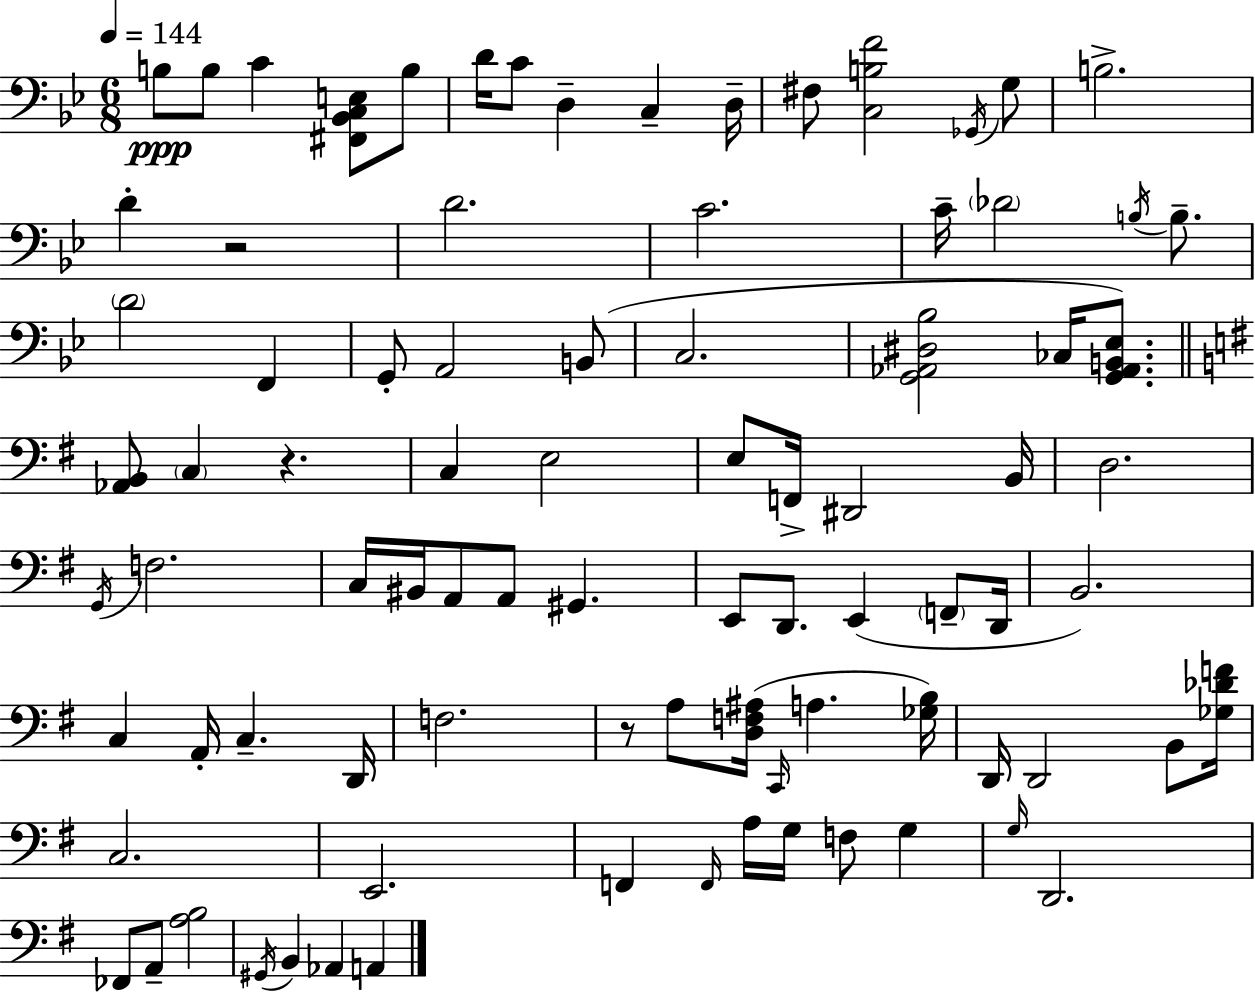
X:1
T:
M:6/8
L:1/8
Q:1/4=144
K:Gm clef=bass
!ppp!=B, =B, C2 [^F,,_B,,C,=E,] =B, | D/2 C !tenuto!D,2 !tenuto!C,2 !tenuto!D,/2 | ^F, [C,=B,=F]4 {/_G,,/2} =G, | !accent!=B,6 |
.D2 z4 | D6 | C6 | !tenuto!C/2 _D4 {/=B,/2} !tenuto!=B,3/2 |
D4 F,,2 | .G,, A,,4 (=B,, | C,6 | [G,,_A,,^D,B,]4 _C,/2 [G,,_A,,=B,,E,]3/2) ||
K:G clef=bass
[_A,,B,,] C,2 z3 | C,2 E,4 | E, !accent!=F,,/2 ^D,,4 B,,/2 | D,6 |
{/G,,/2} =F,6 | C,/2 ^B,,/2 A,, A,, ^G,,3 | E,, D,,3/2 (E,,2 !tenuto!=F,, D,,/2 | B,,6) |
C,2 .A,,/2 !tenuto!C,3 D,,/2 | =F,6 | z A, ([D,=F,^A,]/2 {C,,/2} =A,3 [_G,B,]/2) | D,,/2 D,,4 B,, [_G,_D=F]/2 |
C,6 | E,,6 | =F,,2 {=F,,/2} A,/2 G,/2 =F, G,2 | {G,/2} D,,6 |
_F,, !tenuto!A,, [A,B,]4 | {/^G,,/2} B,,2 _A,,2 =A,,2 |]